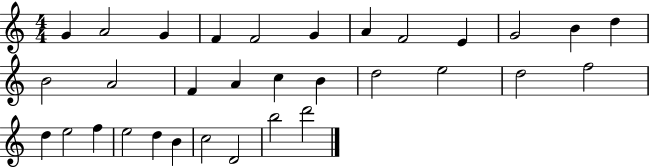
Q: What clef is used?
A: treble